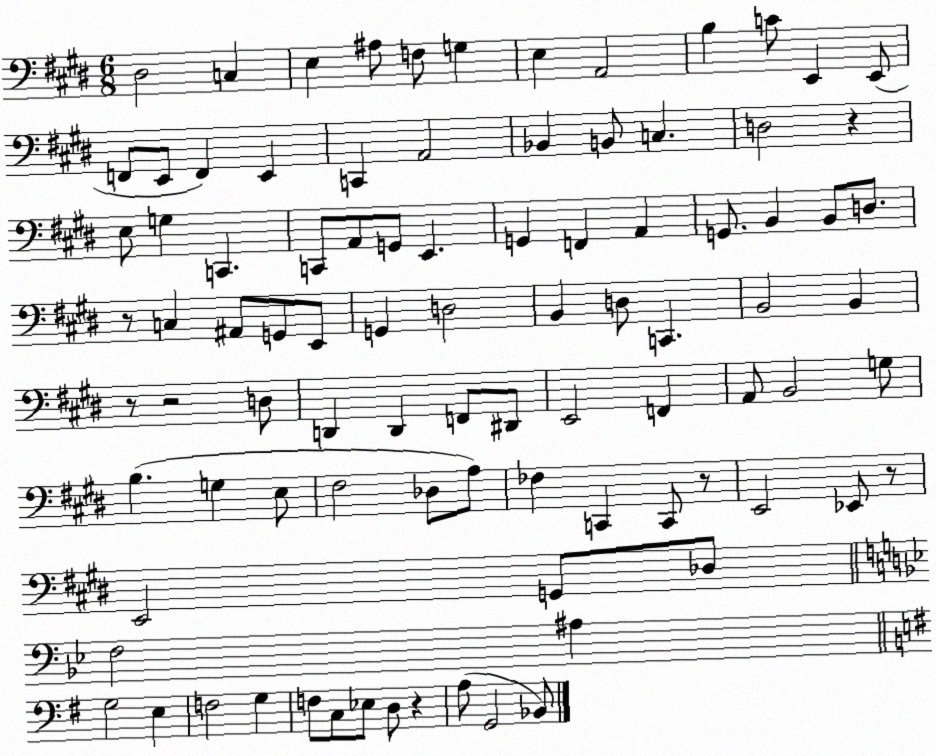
X:1
T:
M:6/8
L:1/8
K:E clef=bass
D,4 =C,2 | E,2 ^A, =F, =G,2 | E,2 A,,4 | B,2 =C E,,2 (E,, |
=F,, E,, =F,,2) E,,2 | =C,,2 A,,4 | _B,,2 =B,, =C,3 | =D,4 z2 |
E, =G,2 =C,,3 | =C,, A,, =G,, E,,3 | =G,,2 =F,,2 A,,2 | =G,,3/2 B,,2 B,, =D,3/2 |
z =C,2 ^A,, =G,, E,, | =G,,2 =D,4 | B,,2 =D, =C,,3 | B,,4 B,,2 |
z z4 =D, | =D,,2 =D,,2 =F,, ^D,, | E,,4 =F,,2 | A,, B,,4 =G, |
(B,3 =G,2 E, | F,4 _D, A,) | _F,2 =C,,2 =C,, z | E,,4 _E,, z |
E,,4 =G,, _D, ||
K:Gm clef=bass
F,4 ^A,2 ||
K:G clef=bass
G,4 E,2 | =F,4 G,2 | =F, C, _E, D, z2 | (A, G,,4 _B,,) |]